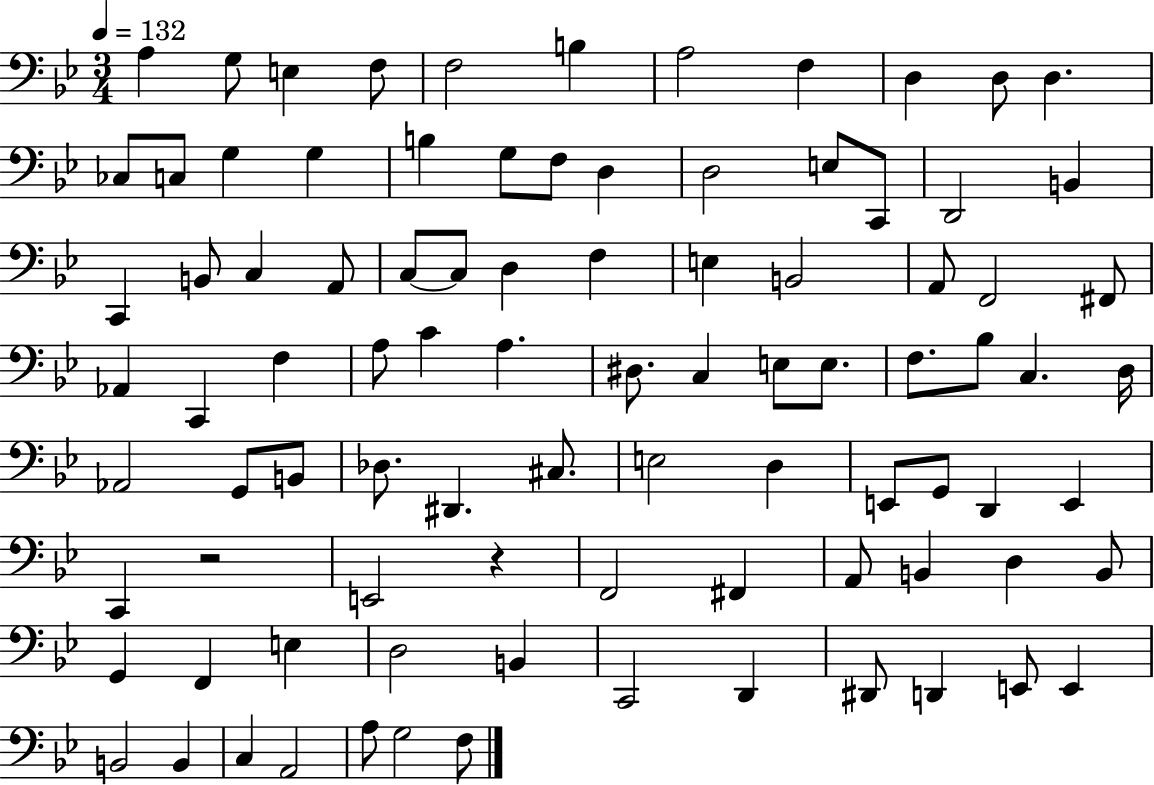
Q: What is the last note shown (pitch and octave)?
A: F3